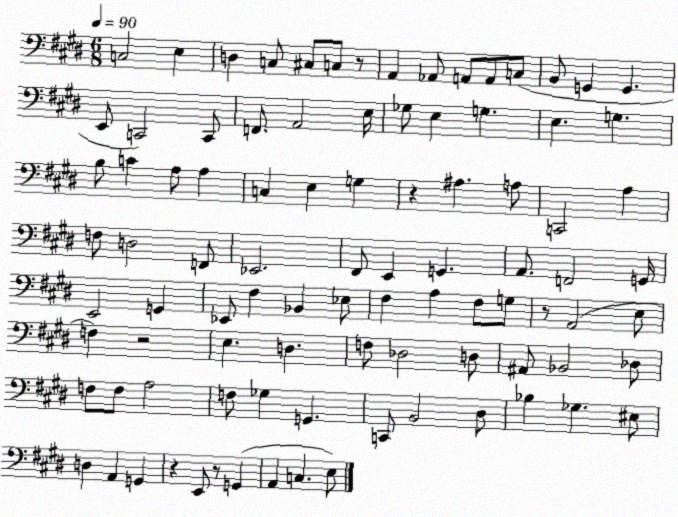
X:1
T:
M:6/8
L:1/8
Q:1/4=90
K:E clef=bass
=C,4 E,2 | =D,2 =C, ^C, =C, z | A,,2 _A,, =A,, =A,, (=C, | B,, =G,,2 =G,,3 |
E,, =C,,4) =C,, | =F,,3/2 A,,4 E,/2 | _G, E,2 =G,3 | E,3 =G,3 |
B, =C2 A, A,2 | =C,2 E,2 =G,2 | z2 ^A,3 =A, | =C,,4 A,2 |
=F, =D,4 =F,, | _E,,6 | F,, E,,2 =G,,3 | A,,3/2 =F,,4 =G,,/2 |
E,,4 =G,,2 | _E,, F,2 _B,,2 _E, | F,2 A,2 F, =G, | z (A,,4 E, |
=F,2) z4 | E,3 =D,3 | =F, _D,4 =D, | ^A,, _B,,4 _D, |
=F, =F, A,4 | =F, _G,2 =G,,3 | =C,, B,,4 D, | _B,2 _G,3 ^E, |
=D,2 A,,2 =G,,2 | z2 E,, z (=G,,2 | A,,2 =C,3 E,) |]